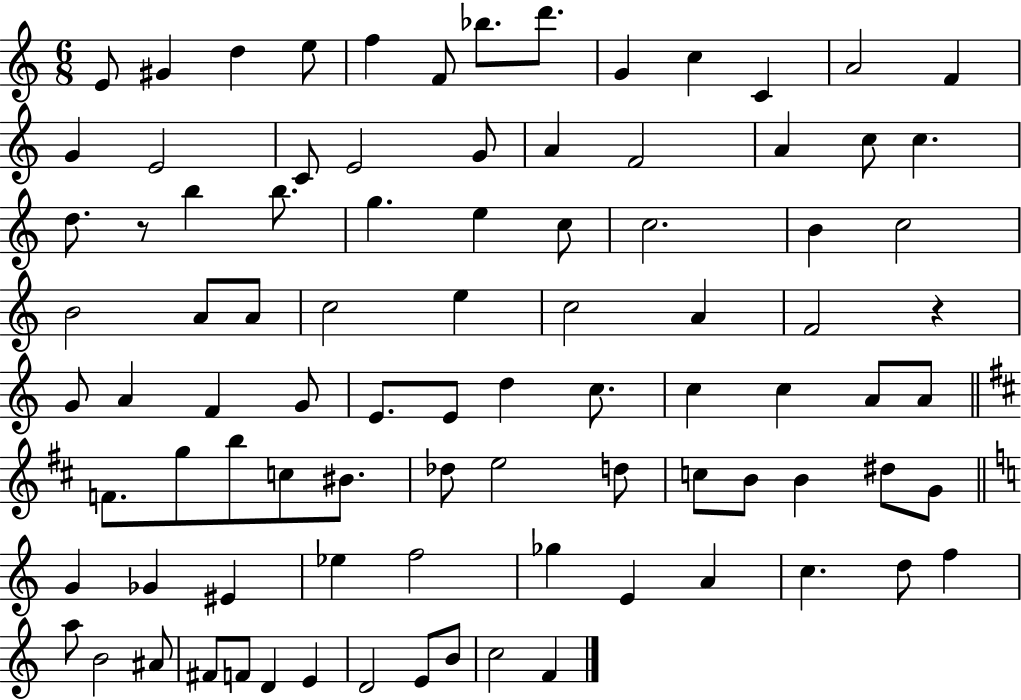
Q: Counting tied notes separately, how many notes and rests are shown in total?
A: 90